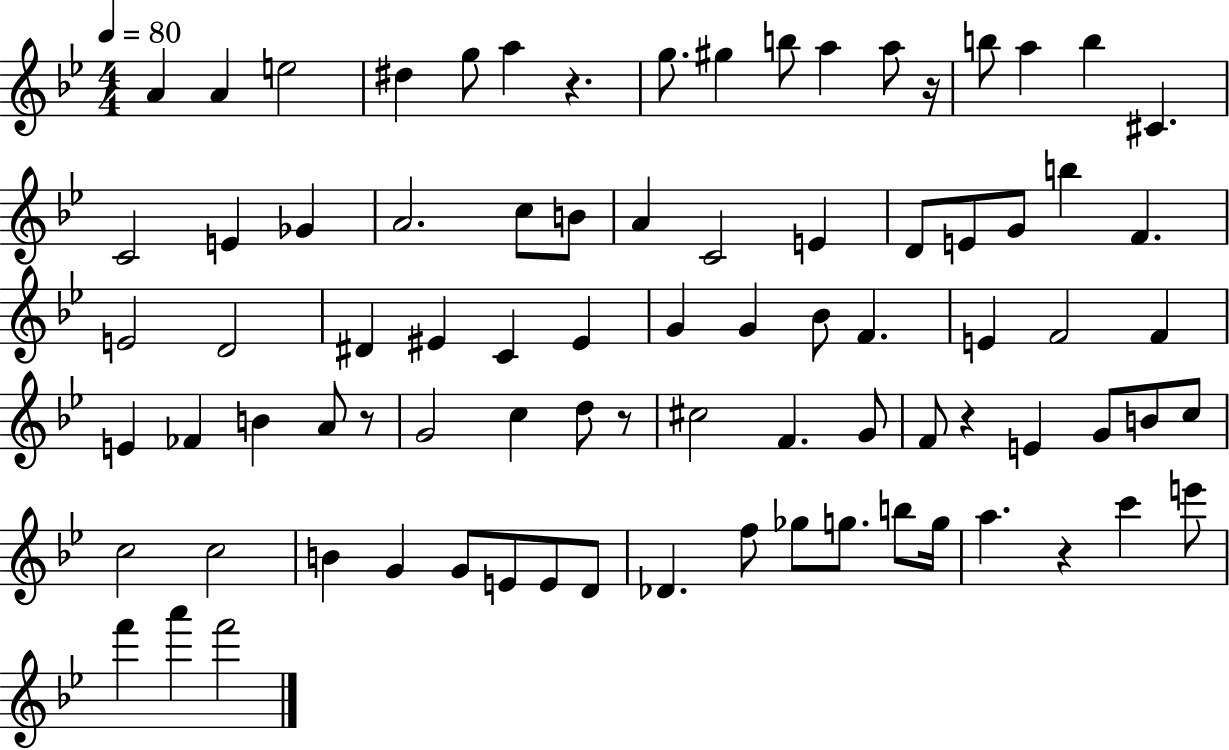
X:1
T:
M:4/4
L:1/8
Q:1/4=80
K:Bb
A2 A2 =e4 | ^d2 g a2 z3 | g3/2 ^g2 =b a2 a z/2 | =b a2 =b2 ^C3 |
C4 =E2 _G2 | A6 c =B | A2 C4 =E2 | D =E G =b2 F3 |
=E4 D4 | ^D2 ^E2 C2 ^E2 | G2 G2 B F3 | =E2 F4 F2 |
=E2 _F2 =B2 A z | G4 c2 d z | ^c4 F3 G | F z2 =E2 G =B c |
c4 c4 | =B2 G2 G =E =E D | _D3 f _g =g3/2 =b =g/2 | a3 z2 c'2 =e' |
f'2 a'2 f'4 |]